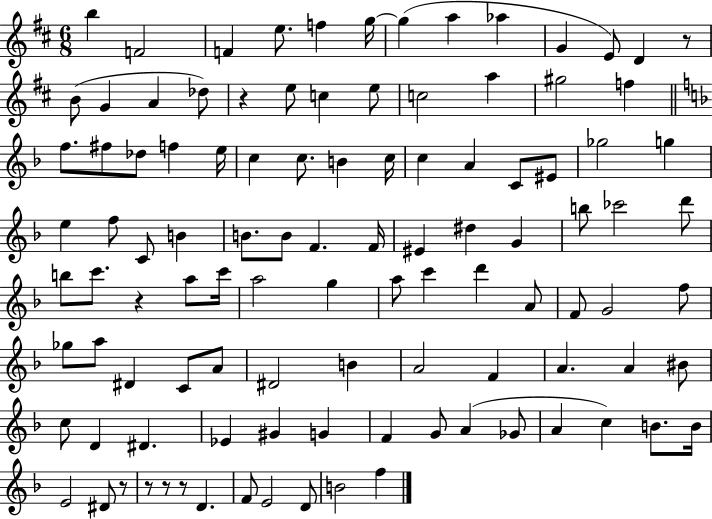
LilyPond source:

{
  \clef treble
  \numericTimeSignature
  \time 6/8
  \key d \major
  b''4 f'2 | f'4 e''8. f''4 g''16~ | g''4( a''4 aes''4 | g'4 e'8) d'4 r8 | \break b'8( g'4 a'4 des''8) | r4 e''8 c''4 e''8 | c''2 a''4 | gis''2 f''4 | \break \bar "||" \break \key f \major f''8. fis''8 des''8 f''4 e''16 | c''4 c''8. b'4 c''16 | c''4 a'4 c'8 eis'8 | ges''2 g''4 | \break e''4 f''8 c'8 b'4 | b'8. b'8 f'4. f'16 | eis'4 dis''4 g'4 | b''8 ces'''2 d'''8 | \break b''8 c'''8. r4 a''8 c'''16 | a''2 g''4 | a''8 c'''4 d'''4 a'8 | f'8 g'2 f''8 | \break ges''8 a''8 dis'4 c'8 a'8 | dis'2 b'4 | a'2 f'4 | a'4. a'4 bis'8 | \break c''8 d'4 dis'4. | ees'4 gis'4 g'4 | f'4 g'8 a'4( ges'8 | a'4 c''4) b'8. b'16 | \break e'2 dis'8 r8 | r8 r8 r8 d'4. | f'8 e'2 d'8 | b'2 f''4 | \break \bar "|."
}